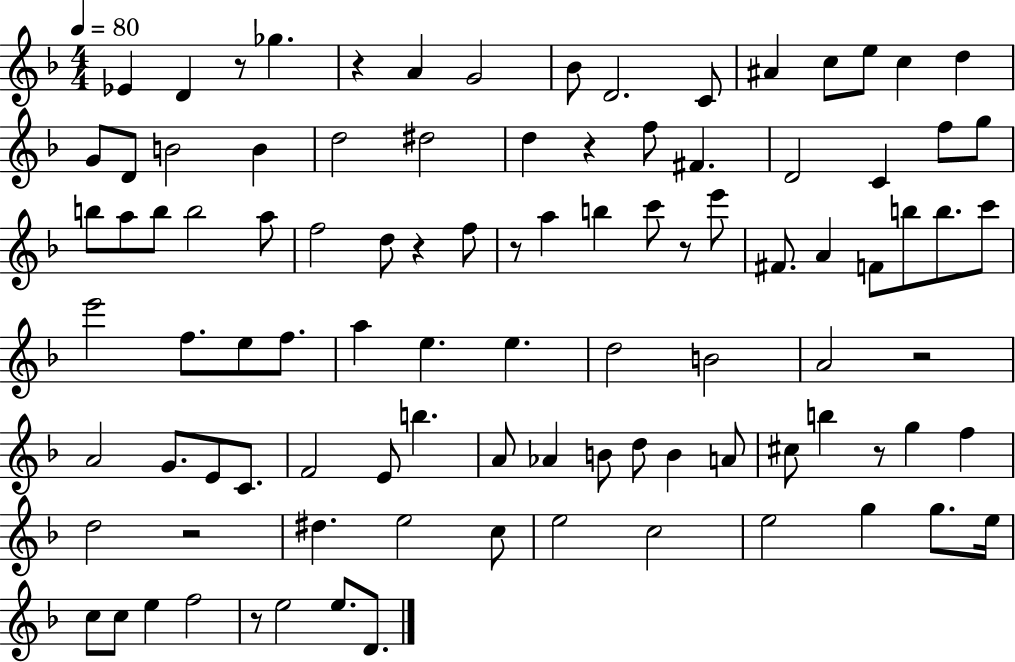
Eb4/q D4/q R/e Gb5/q. R/q A4/q G4/h Bb4/e D4/h. C4/e A#4/q C5/e E5/e C5/q D5/q G4/e D4/e B4/h B4/q D5/h D#5/h D5/q R/q F5/e F#4/q. D4/h C4/q F5/e G5/e B5/e A5/e B5/e B5/h A5/e F5/h D5/e R/q F5/e R/e A5/q B5/q C6/e R/e E6/e F#4/e. A4/q F4/e B5/e B5/e. C6/e E6/h F5/e. E5/e F5/e. A5/q E5/q. E5/q. D5/h B4/h A4/h R/h A4/h G4/e. E4/e C4/e. F4/h E4/e B5/q. A4/e Ab4/q B4/e D5/e B4/q A4/e C#5/e B5/q R/e G5/q F5/q D5/h R/h D#5/q. E5/h C5/e E5/h C5/h E5/h G5/q G5/e. E5/s C5/e C5/e E5/q F5/h R/e E5/h E5/e. D4/e.